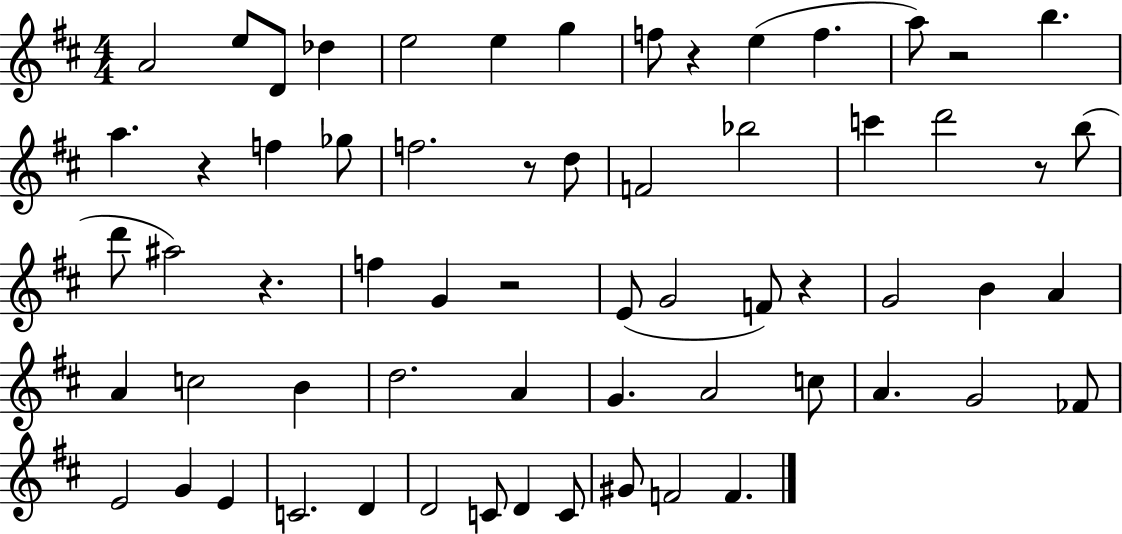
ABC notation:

X:1
T:
M:4/4
L:1/8
K:D
A4 e D _d2 | e4 e2 g2 | =f z2 (e2 =f3 | a) z4 b3 |
a3 z2 =f2 _g | =f6 z d | =F4 _b4 | =c'2 d'4 z (b |
d' ^a4) z3 | =f2 G2 z4 | (E G4 =F) z2 | G4 B2 A2 |
A2 =c4 B2 | d6 A2 | G3 A4 =c | A3 G4 _F |
E4 G2 E2 | =C6 D2 | D4 =C D2 =C | ^G =F4 =F3 |]